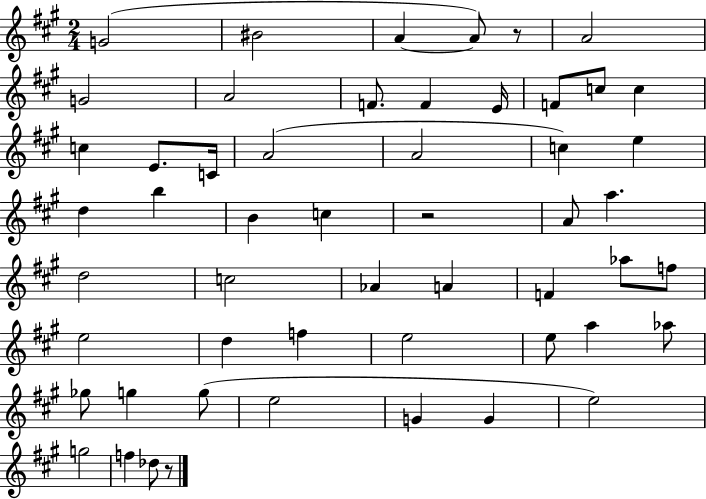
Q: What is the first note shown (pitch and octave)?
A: G4